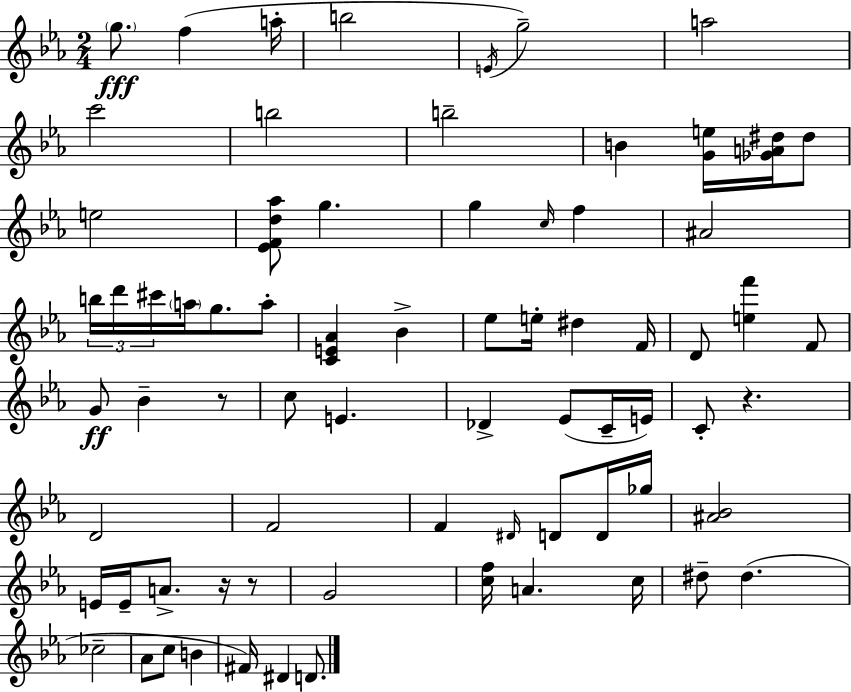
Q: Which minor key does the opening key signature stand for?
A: C minor